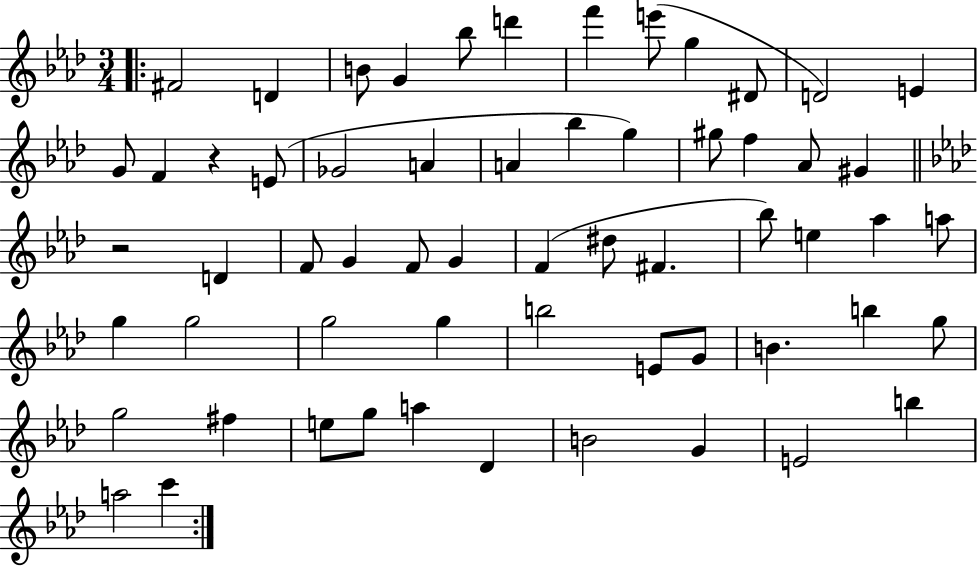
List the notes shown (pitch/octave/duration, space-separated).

F#4/h D4/q B4/e G4/q Bb5/e D6/q F6/q E6/e G5/q D#4/e D4/h E4/q G4/e F4/q R/q E4/e Gb4/h A4/q A4/q Bb5/q G5/q G#5/e F5/q Ab4/e G#4/q R/h D4/q F4/e G4/q F4/e G4/q F4/q D#5/e F#4/q. Bb5/e E5/q Ab5/q A5/e G5/q G5/h G5/h G5/q B5/h E4/e G4/e B4/q. B5/q G5/e G5/h F#5/q E5/e G5/e A5/q Db4/q B4/h G4/q E4/h B5/q A5/h C6/q